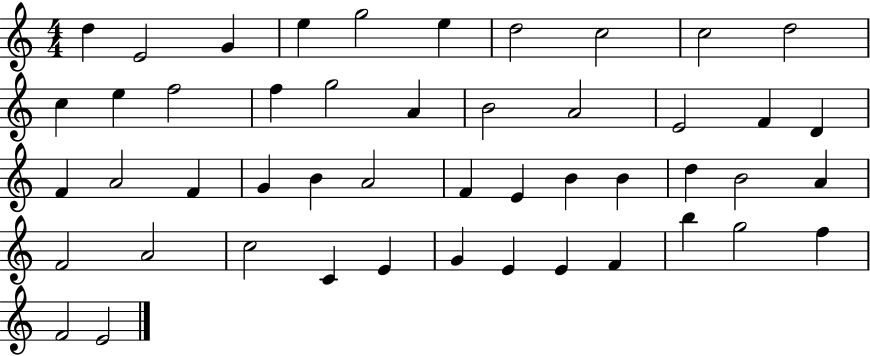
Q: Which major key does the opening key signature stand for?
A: C major